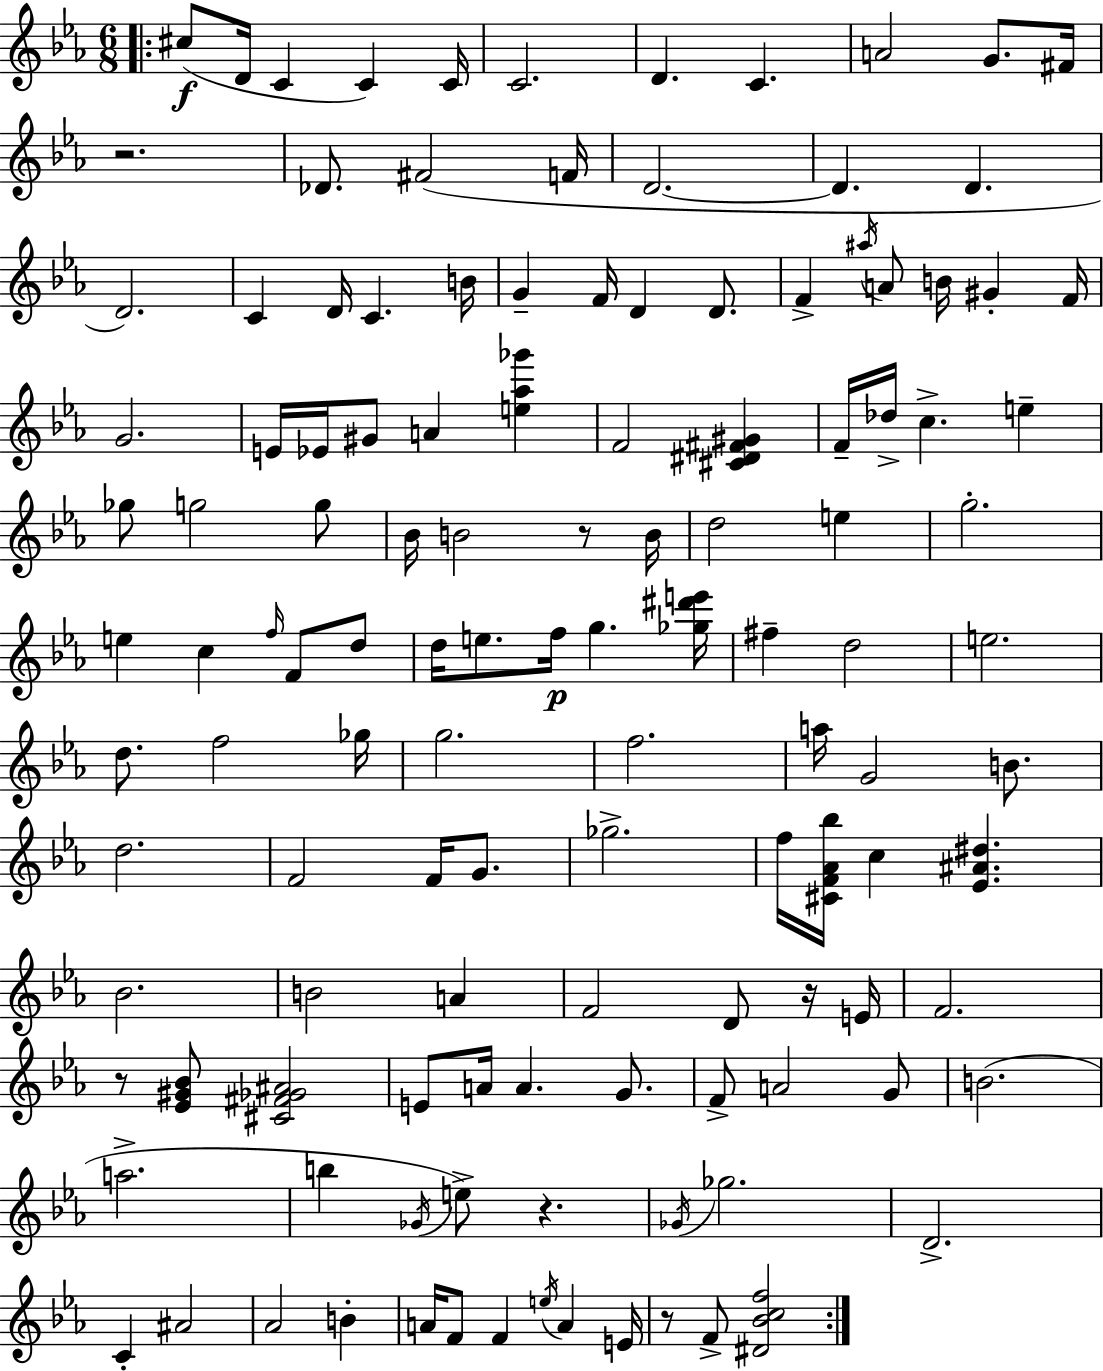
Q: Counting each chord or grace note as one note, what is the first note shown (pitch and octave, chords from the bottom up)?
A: C#5